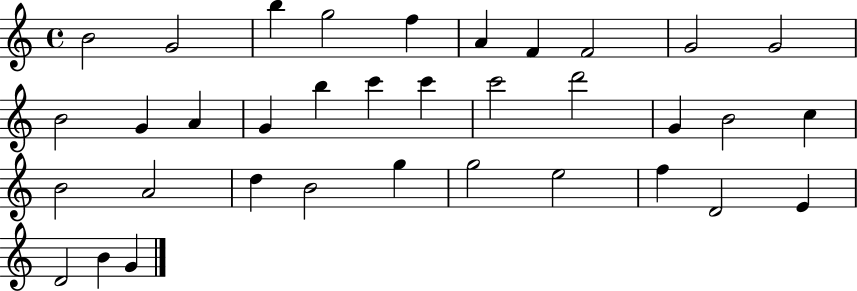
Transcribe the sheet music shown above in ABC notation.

X:1
T:
M:C
L:1/8
K:C
B4 G4 | b2 g4 f2 | A2 F2 F4 | G4 G4 |
B4 G2 A2 | G2 b2 c'2 c'2 | c'4 d'4 | G2 B4 c2 |
B4 A4 | d2 B4 g2 | g4 e4 | f2 D4 E2 |
D4 B2 G2 |]